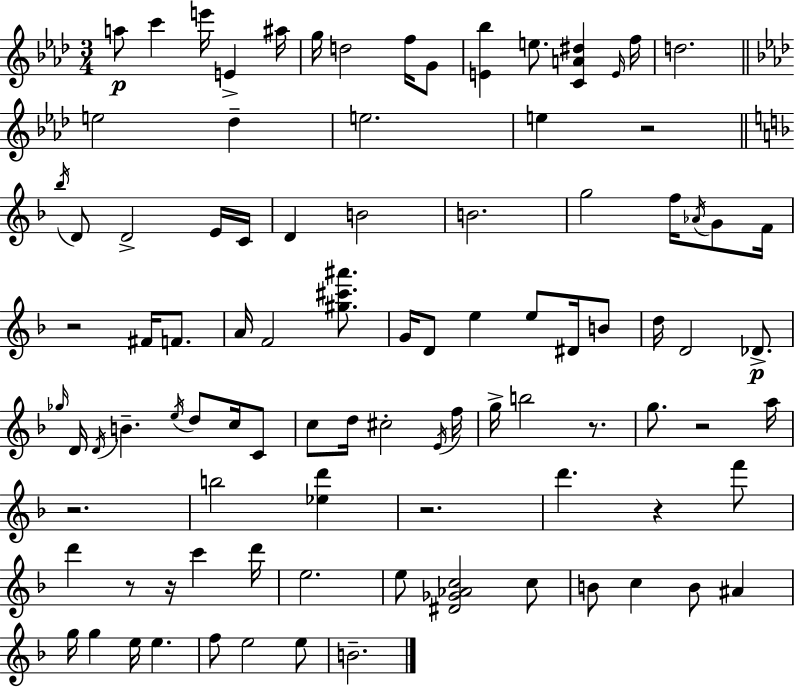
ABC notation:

X:1
T:
M:3/4
L:1/8
K:Fm
!p!=a c'2 =e'/2 !accent!=E2 ^a/2 | g/2 =d4 f/2 G | [=Eb]2 =e3/2 [C=A^d]2 {=E/2} f/2 | =d6 ||
K:Ab
=e4 !tenuto!d2 | =e6 | =e2 z4 ||
K:F
{/b/2} D !accent!D4 E/2 C/2 | D2 =B4 | =B6 | g4 f/2 {/_A/2} G F/2 |
z4 ^F/2 =F3/2 | A/2 F4 [^g^c'^a']3/2 | G/2 D e2 e ^D/2 =B | d/2 D4 !p!!accent!_D3/2 |
{_g/2} D/2 {/D/2} !tenuto!=B3 {/e/2} d c/2 C | c d/2 .^c4 {/E/2} f/2 | !accent!g/2 =b4 z3/2 | g3/2 z4 a/2 |
z6 | =b4 [_ed']2 | z6 | d'3 z2 f' |
d'2 z z/2 c'2 d'/2 | e6 | e [^D_G_Ac]4 c | =B c2 =B ^A2 |
g/2 g2 e/2 e3 | f e4 e | !tenuto!=B6 |]